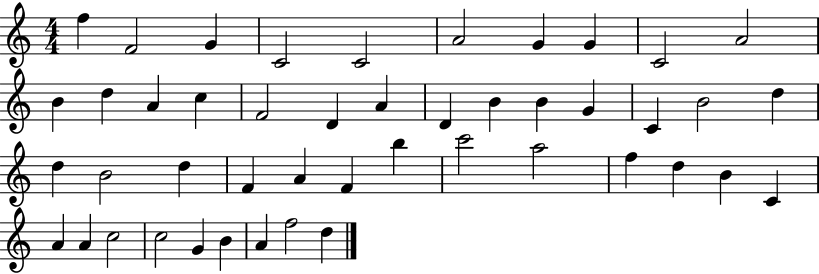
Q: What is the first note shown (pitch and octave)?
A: F5